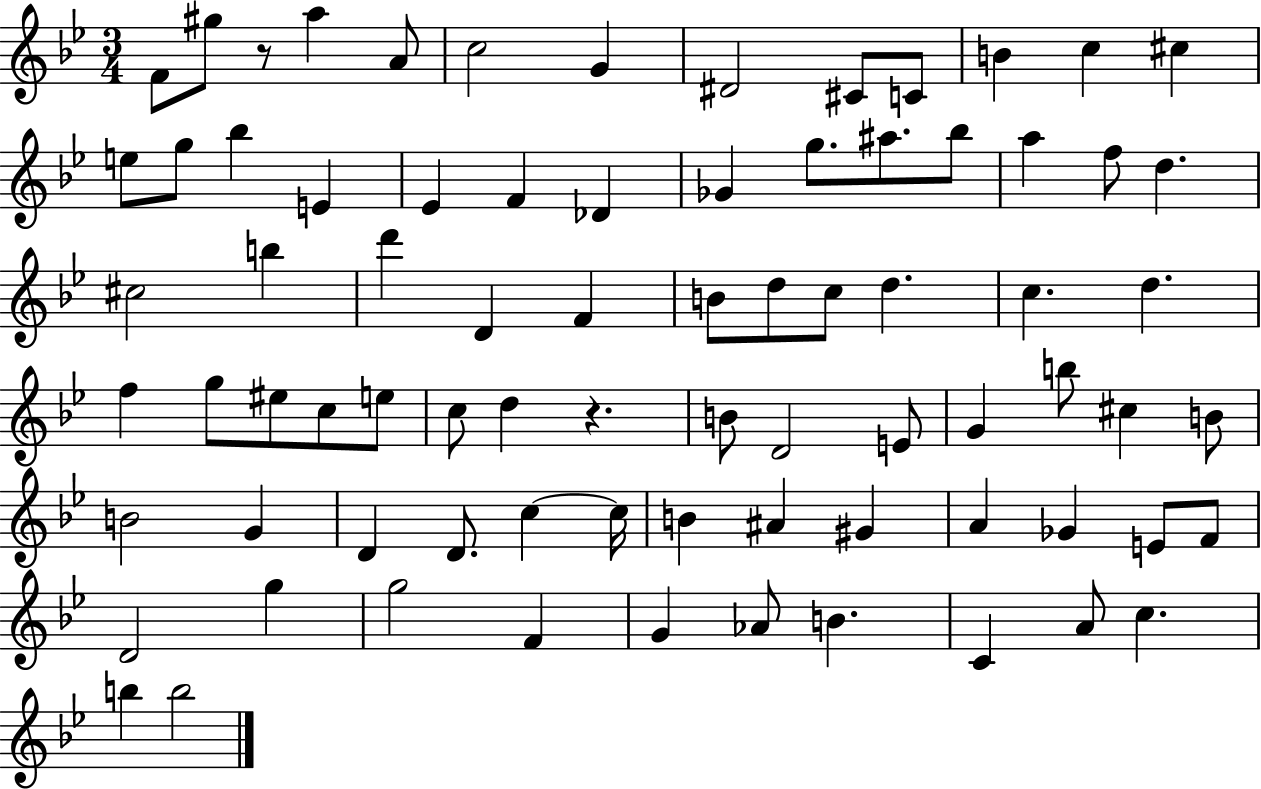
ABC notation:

X:1
T:
M:3/4
L:1/8
K:Bb
F ^g z a2 A | c4 G2 | ^D4 ^C =C | =B2 c2 ^c2 |
=e g b2 =E2 | E2 F2 _D2 | _G2 =g3/2 ^a3/2 b | a2 f d3 |
^c4 =b2 | d'2 D2 F2 | =B d c d3 | c3 d3 |
f2 g ^e c =e | c d2 z3 | =B D4 =E | G2 =b ^c2 =B |
=B4 G2 | D2 D3/2 c2- c/2 | =B2 ^A2 ^G2 | A2 _G2 =E F |
D4 g2 | g4 F2 | G2 _A =B3 | C2 A c3 |
=b2 =b4 |]